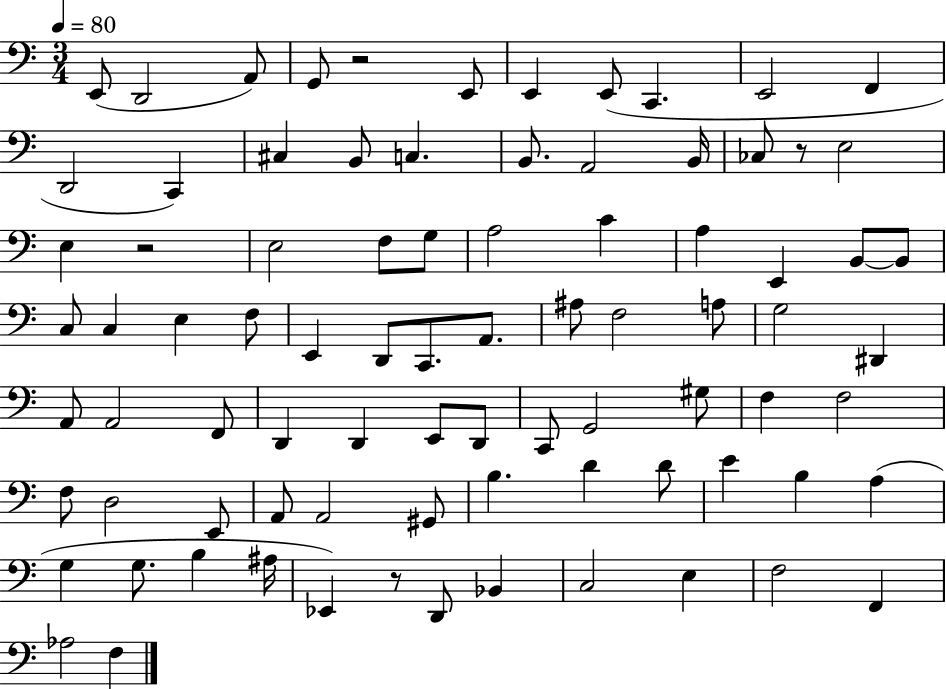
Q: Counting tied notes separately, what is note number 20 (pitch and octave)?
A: E3